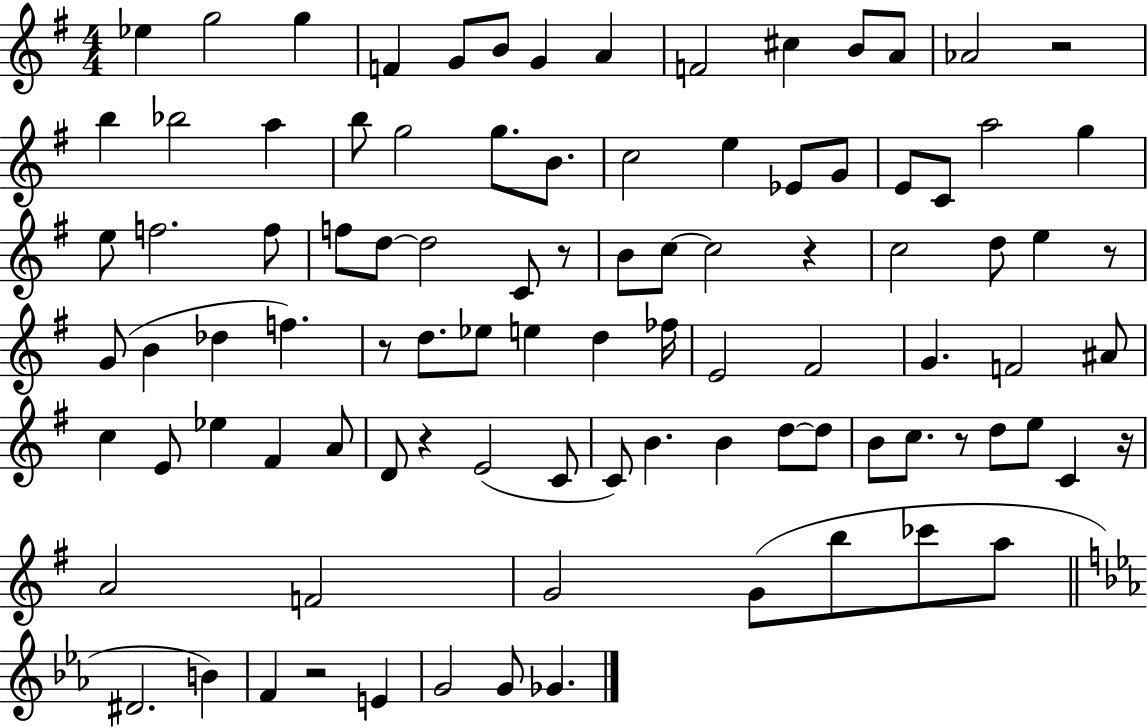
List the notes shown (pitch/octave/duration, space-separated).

Eb5/q G5/h G5/q F4/q G4/e B4/e G4/q A4/q F4/h C#5/q B4/e A4/e Ab4/h R/h B5/q Bb5/h A5/q B5/e G5/h G5/e. B4/e. C5/h E5/q Eb4/e G4/e E4/e C4/e A5/h G5/q E5/e F5/h. F5/e F5/e D5/e D5/h C4/e R/e B4/e C5/e C5/h R/q C5/h D5/e E5/q R/e G4/e B4/q Db5/q F5/q. R/e D5/e. Eb5/e E5/q D5/q Fb5/s E4/h F#4/h G4/q. F4/h A#4/e C5/q E4/e Eb5/q F#4/q A4/e D4/e R/q E4/h C4/e C4/e B4/q. B4/q D5/e D5/e B4/e C5/e. R/e D5/e E5/e C4/q R/s A4/h F4/h G4/h G4/e B5/e Cb6/e A5/e D#4/h. B4/q F4/q R/h E4/q G4/h G4/e Gb4/q.